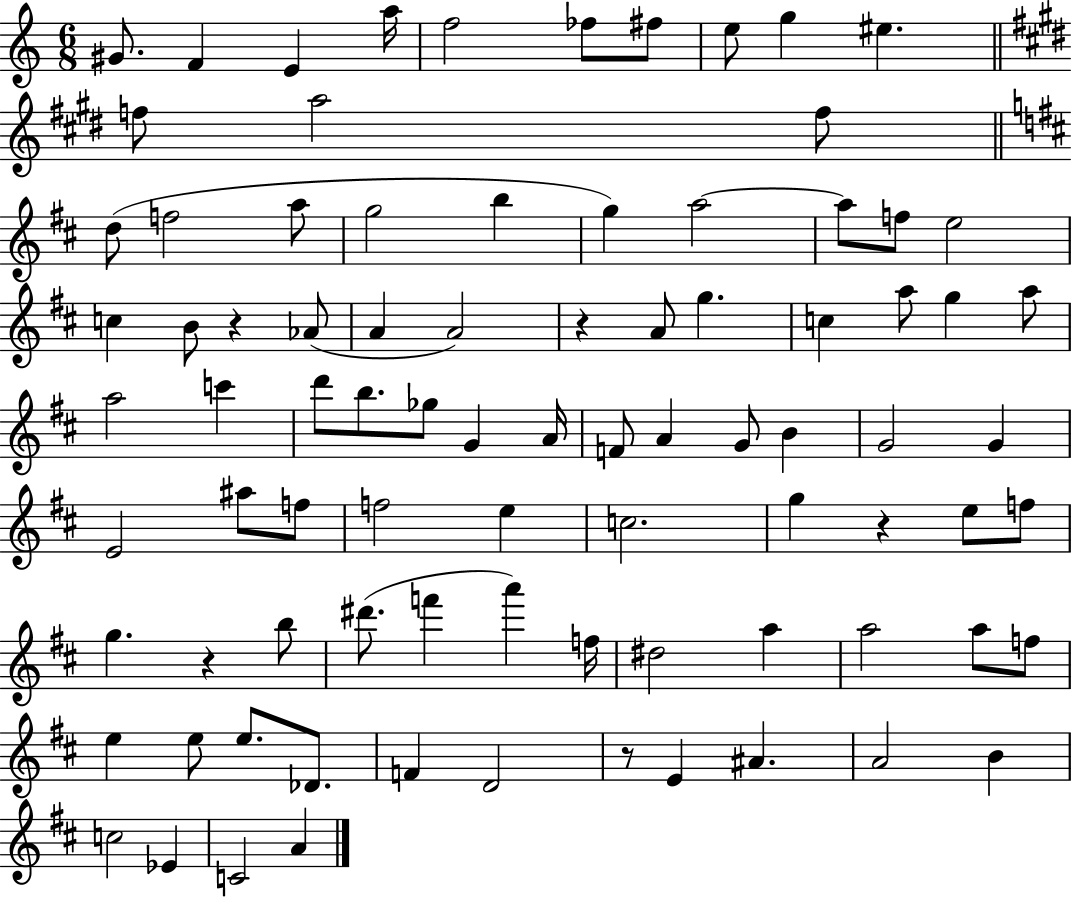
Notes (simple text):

G#4/e. F4/q E4/q A5/s F5/h Fb5/e F#5/e E5/e G5/q E#5/q. F5/e A5/h F5/e D5/e F5/h A5/e G5/h B5/q G5/q A5/h A5/e F5/e E5/h C5/q B4/e R/q Ab4/e A4/q A4/h R/q A4/e G5/q. C5/q A5/e G5/q A5/e A5/h C6/q D6/e B5/e. Gb5/e G4/q A4/s F4/e A4/q G4/e B4/q G4/h G4/q E4/h A#5/e F5/e F5/h E5/q C5/h. G5/q R/q E5/e F5/e G5/q. R/q B5/e D#6/e. F6/q A6/q F5/s D#5/h A5/q A5/h A5/e F5/e E5/q E5/e E5/e. Db4/e. F4/q D4/h R/e E4/q A#4/q. A4/h B4/q C5/h Eb4/q C4/h A4/q